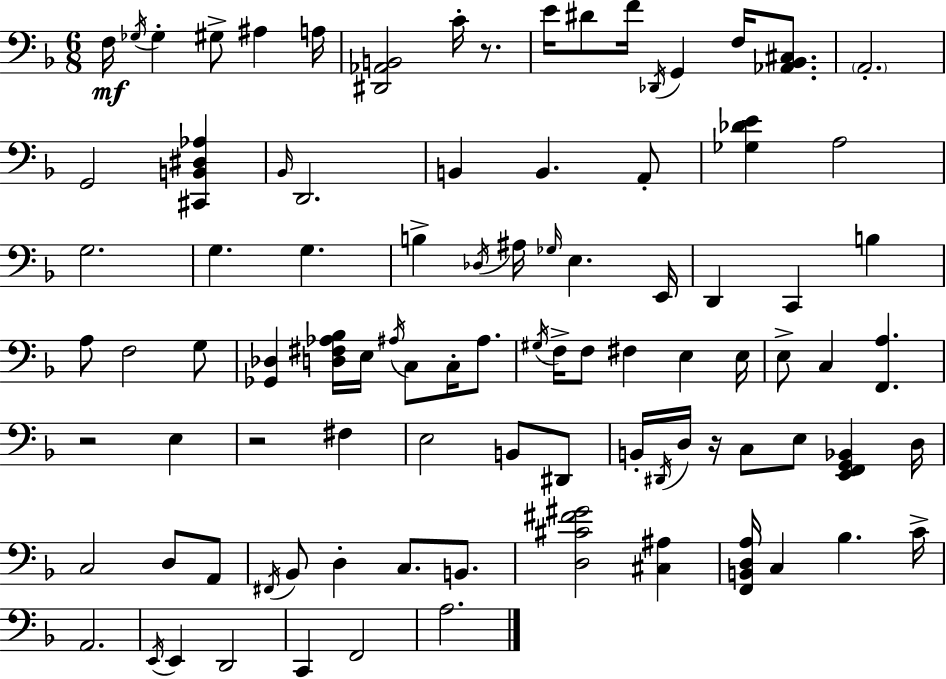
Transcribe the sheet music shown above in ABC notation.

X:1
T:
M:6/8
L:1/8
K:Dm clef=bass
!mf!F,/2 {/_G,/2} ._G,2 !accent!^G, ^A,2 =A,/2 | [^D,,_A,,=B,,]4 .C/2 z3/2 | E/2 ^D F/2 {/_D,,/2} G,,2 F,/2 [_A,,B,,^C,]3/2 | .A,,6 |
G,,4 [^C,,=B,,^D,_A,]2 | {B,,/2} D,,6 | =B,,2 =B,,3 .A,, | [_G,_DE]2 A,4 |
G,6 | G,3 G,3 | !accent!=B,2 {/_D,/2} ^A,/2 {_G,/2} E,3 E,,/2 | D,,2 C,,2 =B,2 |
A, F,4 G, | [_G,,_D,]2 [=D,^F,_A,B,]/2 E,/2 {/^A,/2} C, .C,/2 ^A,3/2 | {/^G,/2} !accent!F,/2 F, ^F,2 E,2 E,/2 | !accent!E, C,2 [F,,A,]3 |
z4 E,2 | z4 ^F,2 | E,4 =B,, ^D,, | .=B,,/2 {/^D,,/2} =D,/2 z/2 C, E, [E,,F,,G,,_B,,]2 =D,/2 |
C,4 D, A,, | {/^F,,/2} B,, .D,2 C,3/2 =B,,3/2 | [D,^C^F^G]4 [^C,^A,]2 | [F,,=B,,D,A,]/2 C,2 _B,3 !accent!C/2 |
A,,6 | {/E,,/2} E,,2 D,,4 | C,,2 F,,4 | A,6 |]